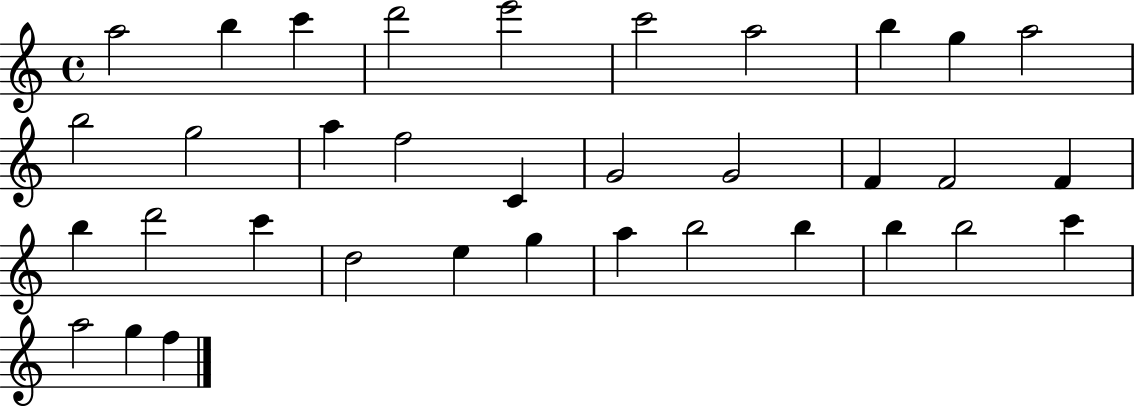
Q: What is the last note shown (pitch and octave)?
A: F5